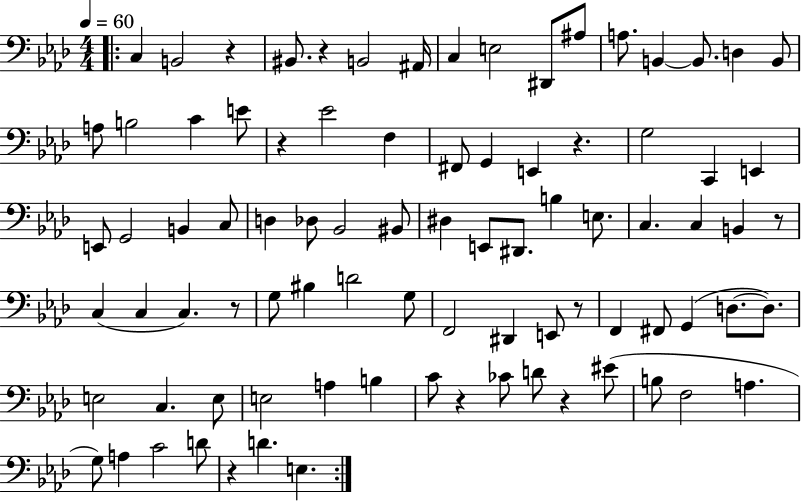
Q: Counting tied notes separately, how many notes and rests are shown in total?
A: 86